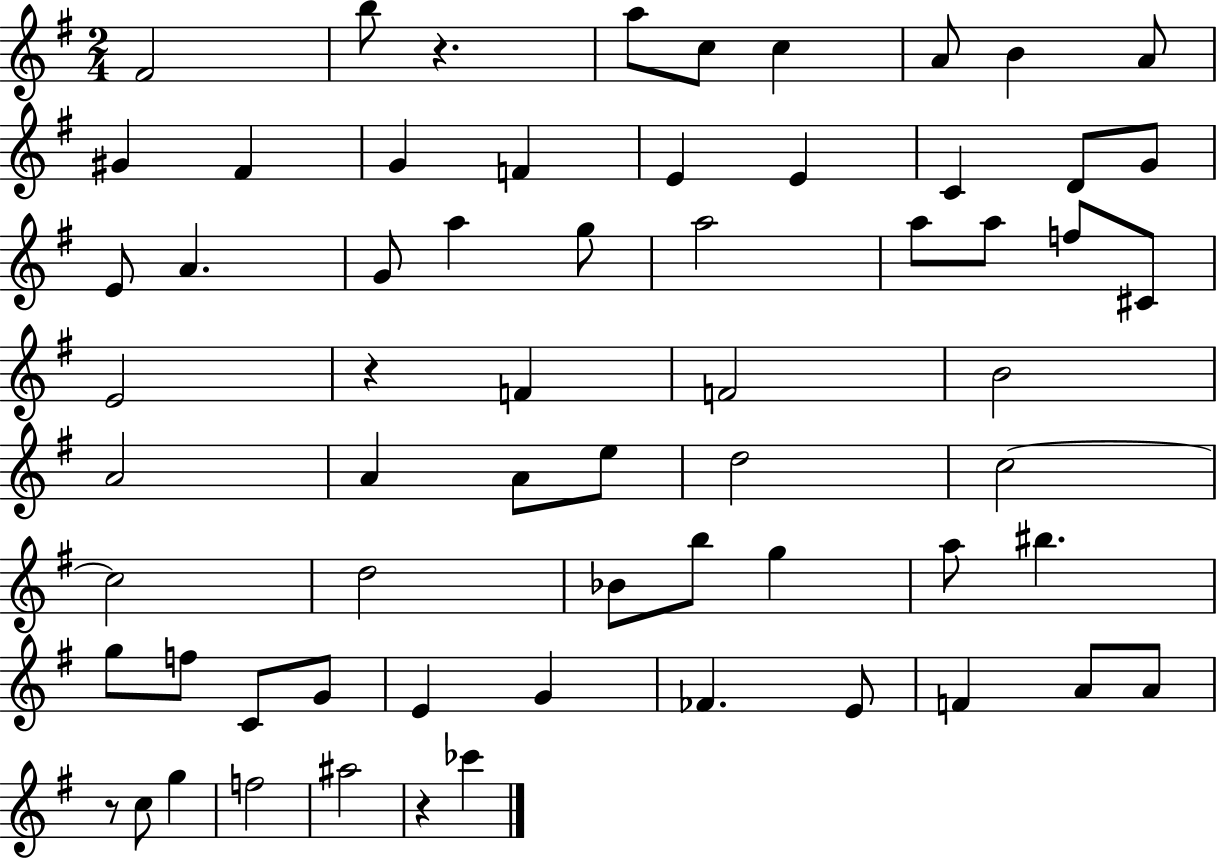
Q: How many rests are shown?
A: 4